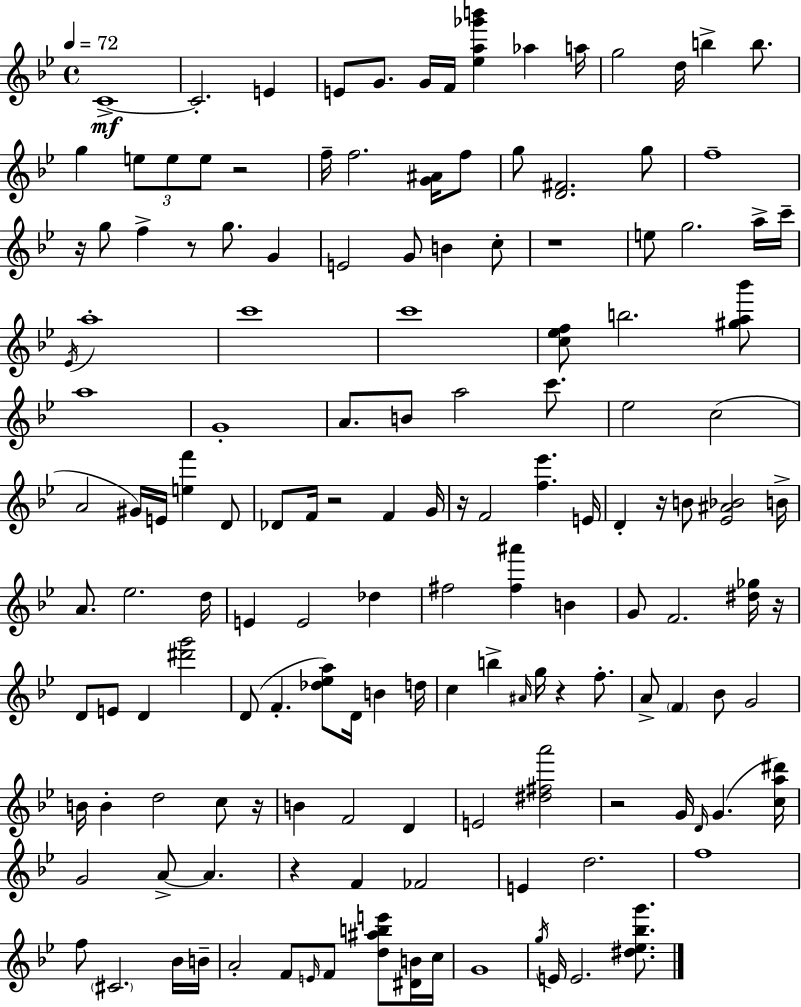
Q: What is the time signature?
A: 4/4